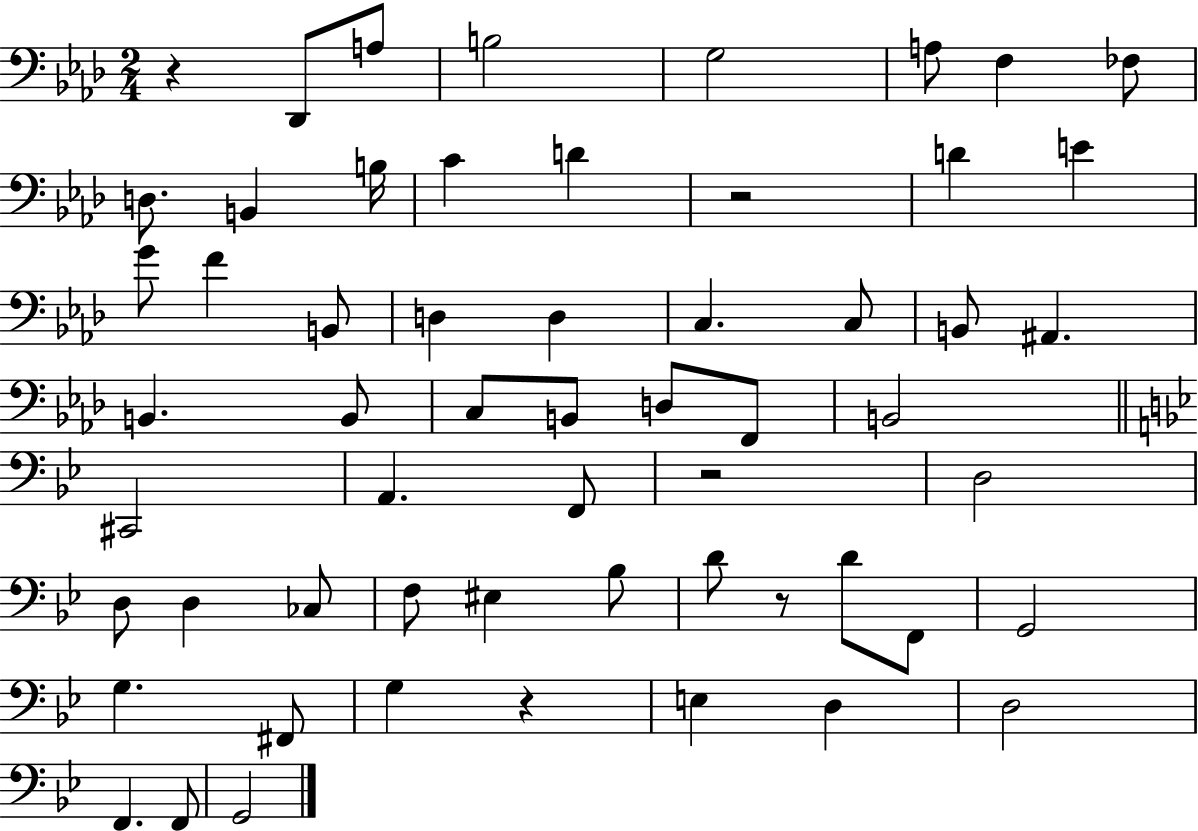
{
  \clef bass
  \numericTimeSignature
  \time 2/4
  \key aes \major
  r4 des,8 a8 | b2 | g2 | a8 f4 fes8 | \break d8. b,4 b16 | c'4 d'4 | r2 | d'4 e'4 | \break g'8 f'4 b,8 | d4 d4 | c4. c8 | b,8 ais,4. | \break b,4. b,8 | c8 b,8 d8 f,8 | b,2 | \bar "||" \break \key bes \major cis,2 | a,4. f,8 | r2 | d2 | \break d8 d4 ces8 | f8 eis4 bes8 | d'8 r8 d'8 f,8 | g,2 | \break g4. fis,8 | g4 r4 | e4 d4 | d2 | \break f,4. f,8 | g,2 | \bar "|."
}